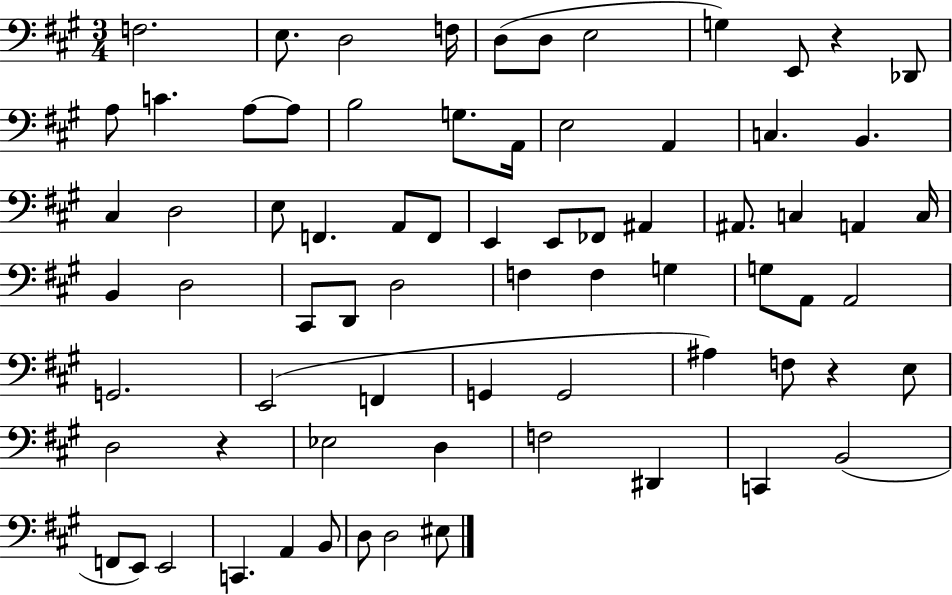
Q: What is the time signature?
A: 3/4